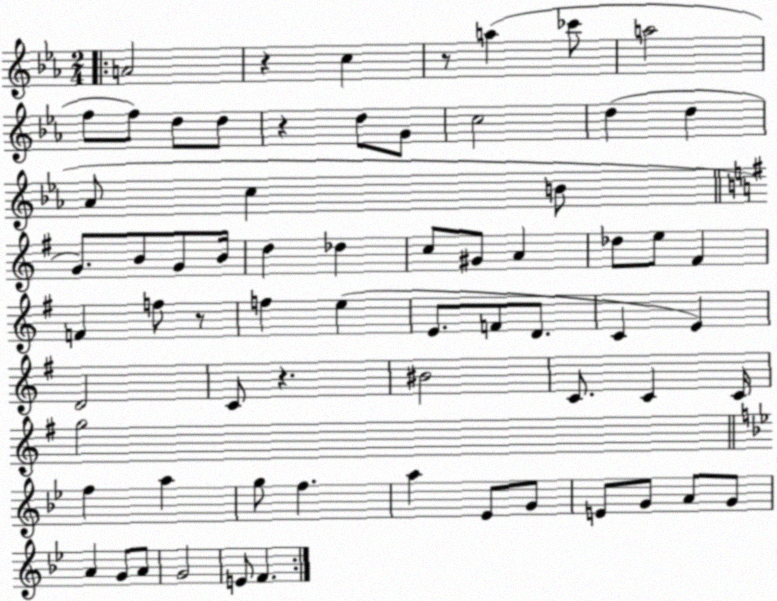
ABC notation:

X:1
T:
M:2/4
L:1/8
K:Eb
|: =A4 | z2 c2 | z (=a2 _c' | =a4 |
f f) d d | z2 d G | c4 | (d2 d2 |
A c2 =B ||
K:G
G3/2) B G B/2 | d2 _d2 | c ^G A2 | _d e F2 |
=F2 =f z | =f2 (e2 | E3/2 =F D3/2 | C2 E2) |
D4 | C z3 | ^B4 | C3/2 C2 C/2 |
g4 ||
K:Bb
f2 a2 | g f3 | a2 E G | =E G A G |
A2 G A | G4 | =E F3 :|